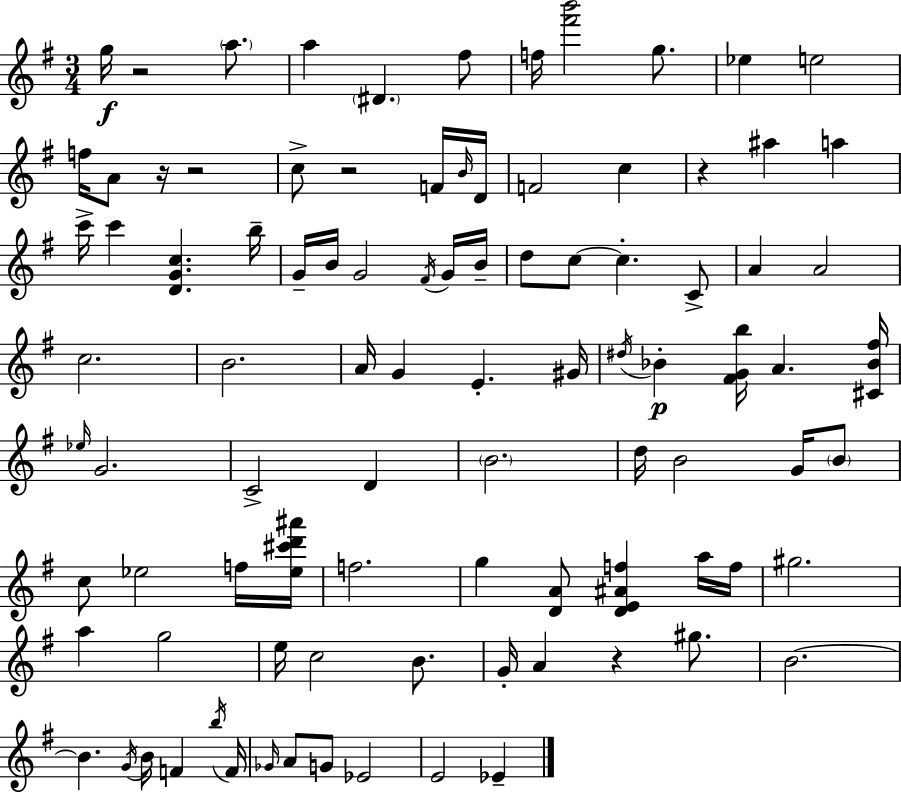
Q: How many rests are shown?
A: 6